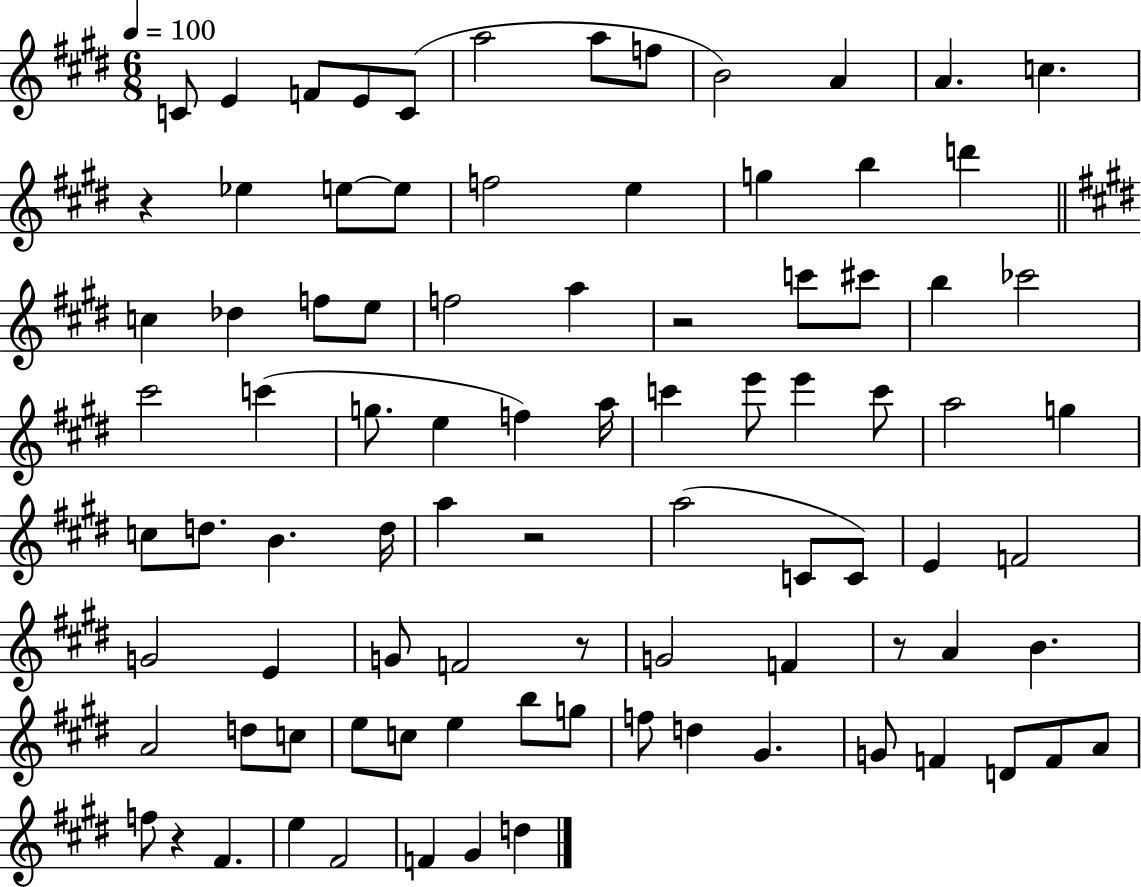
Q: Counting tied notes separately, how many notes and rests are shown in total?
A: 89